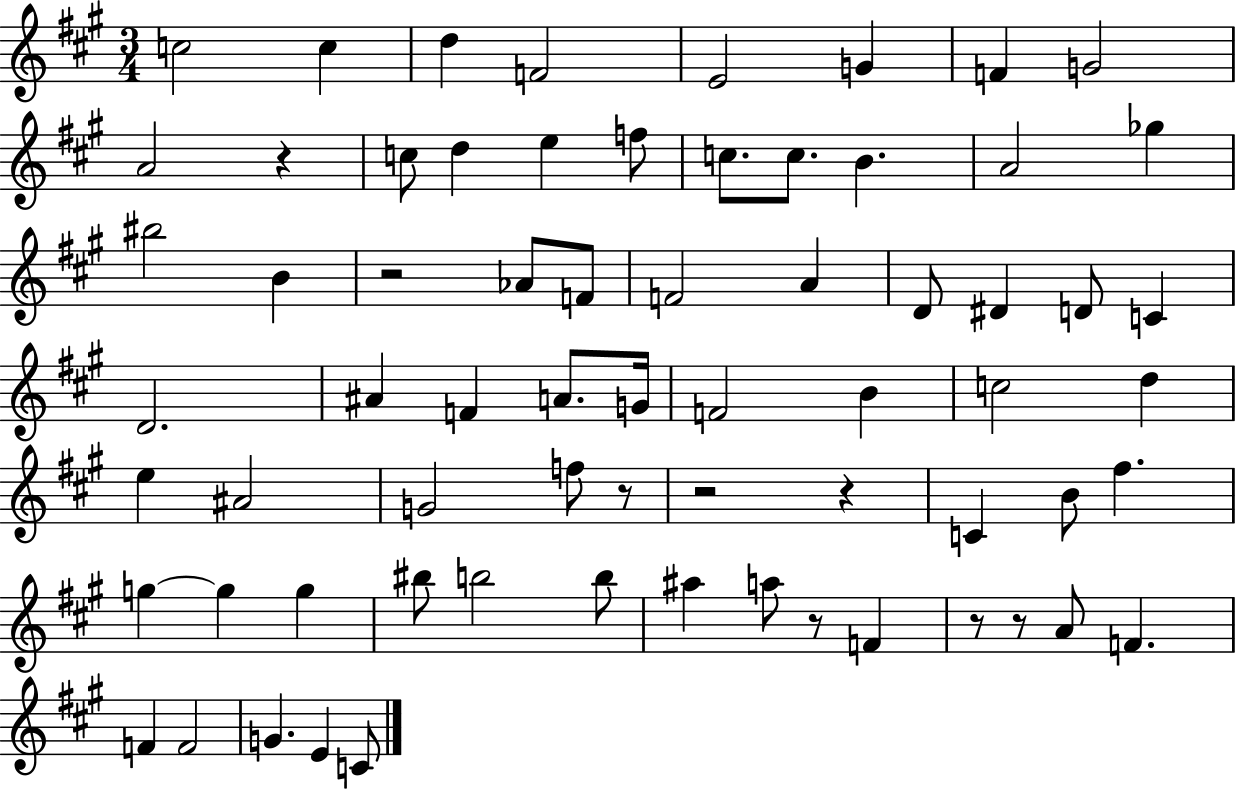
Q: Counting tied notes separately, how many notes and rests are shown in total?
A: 68